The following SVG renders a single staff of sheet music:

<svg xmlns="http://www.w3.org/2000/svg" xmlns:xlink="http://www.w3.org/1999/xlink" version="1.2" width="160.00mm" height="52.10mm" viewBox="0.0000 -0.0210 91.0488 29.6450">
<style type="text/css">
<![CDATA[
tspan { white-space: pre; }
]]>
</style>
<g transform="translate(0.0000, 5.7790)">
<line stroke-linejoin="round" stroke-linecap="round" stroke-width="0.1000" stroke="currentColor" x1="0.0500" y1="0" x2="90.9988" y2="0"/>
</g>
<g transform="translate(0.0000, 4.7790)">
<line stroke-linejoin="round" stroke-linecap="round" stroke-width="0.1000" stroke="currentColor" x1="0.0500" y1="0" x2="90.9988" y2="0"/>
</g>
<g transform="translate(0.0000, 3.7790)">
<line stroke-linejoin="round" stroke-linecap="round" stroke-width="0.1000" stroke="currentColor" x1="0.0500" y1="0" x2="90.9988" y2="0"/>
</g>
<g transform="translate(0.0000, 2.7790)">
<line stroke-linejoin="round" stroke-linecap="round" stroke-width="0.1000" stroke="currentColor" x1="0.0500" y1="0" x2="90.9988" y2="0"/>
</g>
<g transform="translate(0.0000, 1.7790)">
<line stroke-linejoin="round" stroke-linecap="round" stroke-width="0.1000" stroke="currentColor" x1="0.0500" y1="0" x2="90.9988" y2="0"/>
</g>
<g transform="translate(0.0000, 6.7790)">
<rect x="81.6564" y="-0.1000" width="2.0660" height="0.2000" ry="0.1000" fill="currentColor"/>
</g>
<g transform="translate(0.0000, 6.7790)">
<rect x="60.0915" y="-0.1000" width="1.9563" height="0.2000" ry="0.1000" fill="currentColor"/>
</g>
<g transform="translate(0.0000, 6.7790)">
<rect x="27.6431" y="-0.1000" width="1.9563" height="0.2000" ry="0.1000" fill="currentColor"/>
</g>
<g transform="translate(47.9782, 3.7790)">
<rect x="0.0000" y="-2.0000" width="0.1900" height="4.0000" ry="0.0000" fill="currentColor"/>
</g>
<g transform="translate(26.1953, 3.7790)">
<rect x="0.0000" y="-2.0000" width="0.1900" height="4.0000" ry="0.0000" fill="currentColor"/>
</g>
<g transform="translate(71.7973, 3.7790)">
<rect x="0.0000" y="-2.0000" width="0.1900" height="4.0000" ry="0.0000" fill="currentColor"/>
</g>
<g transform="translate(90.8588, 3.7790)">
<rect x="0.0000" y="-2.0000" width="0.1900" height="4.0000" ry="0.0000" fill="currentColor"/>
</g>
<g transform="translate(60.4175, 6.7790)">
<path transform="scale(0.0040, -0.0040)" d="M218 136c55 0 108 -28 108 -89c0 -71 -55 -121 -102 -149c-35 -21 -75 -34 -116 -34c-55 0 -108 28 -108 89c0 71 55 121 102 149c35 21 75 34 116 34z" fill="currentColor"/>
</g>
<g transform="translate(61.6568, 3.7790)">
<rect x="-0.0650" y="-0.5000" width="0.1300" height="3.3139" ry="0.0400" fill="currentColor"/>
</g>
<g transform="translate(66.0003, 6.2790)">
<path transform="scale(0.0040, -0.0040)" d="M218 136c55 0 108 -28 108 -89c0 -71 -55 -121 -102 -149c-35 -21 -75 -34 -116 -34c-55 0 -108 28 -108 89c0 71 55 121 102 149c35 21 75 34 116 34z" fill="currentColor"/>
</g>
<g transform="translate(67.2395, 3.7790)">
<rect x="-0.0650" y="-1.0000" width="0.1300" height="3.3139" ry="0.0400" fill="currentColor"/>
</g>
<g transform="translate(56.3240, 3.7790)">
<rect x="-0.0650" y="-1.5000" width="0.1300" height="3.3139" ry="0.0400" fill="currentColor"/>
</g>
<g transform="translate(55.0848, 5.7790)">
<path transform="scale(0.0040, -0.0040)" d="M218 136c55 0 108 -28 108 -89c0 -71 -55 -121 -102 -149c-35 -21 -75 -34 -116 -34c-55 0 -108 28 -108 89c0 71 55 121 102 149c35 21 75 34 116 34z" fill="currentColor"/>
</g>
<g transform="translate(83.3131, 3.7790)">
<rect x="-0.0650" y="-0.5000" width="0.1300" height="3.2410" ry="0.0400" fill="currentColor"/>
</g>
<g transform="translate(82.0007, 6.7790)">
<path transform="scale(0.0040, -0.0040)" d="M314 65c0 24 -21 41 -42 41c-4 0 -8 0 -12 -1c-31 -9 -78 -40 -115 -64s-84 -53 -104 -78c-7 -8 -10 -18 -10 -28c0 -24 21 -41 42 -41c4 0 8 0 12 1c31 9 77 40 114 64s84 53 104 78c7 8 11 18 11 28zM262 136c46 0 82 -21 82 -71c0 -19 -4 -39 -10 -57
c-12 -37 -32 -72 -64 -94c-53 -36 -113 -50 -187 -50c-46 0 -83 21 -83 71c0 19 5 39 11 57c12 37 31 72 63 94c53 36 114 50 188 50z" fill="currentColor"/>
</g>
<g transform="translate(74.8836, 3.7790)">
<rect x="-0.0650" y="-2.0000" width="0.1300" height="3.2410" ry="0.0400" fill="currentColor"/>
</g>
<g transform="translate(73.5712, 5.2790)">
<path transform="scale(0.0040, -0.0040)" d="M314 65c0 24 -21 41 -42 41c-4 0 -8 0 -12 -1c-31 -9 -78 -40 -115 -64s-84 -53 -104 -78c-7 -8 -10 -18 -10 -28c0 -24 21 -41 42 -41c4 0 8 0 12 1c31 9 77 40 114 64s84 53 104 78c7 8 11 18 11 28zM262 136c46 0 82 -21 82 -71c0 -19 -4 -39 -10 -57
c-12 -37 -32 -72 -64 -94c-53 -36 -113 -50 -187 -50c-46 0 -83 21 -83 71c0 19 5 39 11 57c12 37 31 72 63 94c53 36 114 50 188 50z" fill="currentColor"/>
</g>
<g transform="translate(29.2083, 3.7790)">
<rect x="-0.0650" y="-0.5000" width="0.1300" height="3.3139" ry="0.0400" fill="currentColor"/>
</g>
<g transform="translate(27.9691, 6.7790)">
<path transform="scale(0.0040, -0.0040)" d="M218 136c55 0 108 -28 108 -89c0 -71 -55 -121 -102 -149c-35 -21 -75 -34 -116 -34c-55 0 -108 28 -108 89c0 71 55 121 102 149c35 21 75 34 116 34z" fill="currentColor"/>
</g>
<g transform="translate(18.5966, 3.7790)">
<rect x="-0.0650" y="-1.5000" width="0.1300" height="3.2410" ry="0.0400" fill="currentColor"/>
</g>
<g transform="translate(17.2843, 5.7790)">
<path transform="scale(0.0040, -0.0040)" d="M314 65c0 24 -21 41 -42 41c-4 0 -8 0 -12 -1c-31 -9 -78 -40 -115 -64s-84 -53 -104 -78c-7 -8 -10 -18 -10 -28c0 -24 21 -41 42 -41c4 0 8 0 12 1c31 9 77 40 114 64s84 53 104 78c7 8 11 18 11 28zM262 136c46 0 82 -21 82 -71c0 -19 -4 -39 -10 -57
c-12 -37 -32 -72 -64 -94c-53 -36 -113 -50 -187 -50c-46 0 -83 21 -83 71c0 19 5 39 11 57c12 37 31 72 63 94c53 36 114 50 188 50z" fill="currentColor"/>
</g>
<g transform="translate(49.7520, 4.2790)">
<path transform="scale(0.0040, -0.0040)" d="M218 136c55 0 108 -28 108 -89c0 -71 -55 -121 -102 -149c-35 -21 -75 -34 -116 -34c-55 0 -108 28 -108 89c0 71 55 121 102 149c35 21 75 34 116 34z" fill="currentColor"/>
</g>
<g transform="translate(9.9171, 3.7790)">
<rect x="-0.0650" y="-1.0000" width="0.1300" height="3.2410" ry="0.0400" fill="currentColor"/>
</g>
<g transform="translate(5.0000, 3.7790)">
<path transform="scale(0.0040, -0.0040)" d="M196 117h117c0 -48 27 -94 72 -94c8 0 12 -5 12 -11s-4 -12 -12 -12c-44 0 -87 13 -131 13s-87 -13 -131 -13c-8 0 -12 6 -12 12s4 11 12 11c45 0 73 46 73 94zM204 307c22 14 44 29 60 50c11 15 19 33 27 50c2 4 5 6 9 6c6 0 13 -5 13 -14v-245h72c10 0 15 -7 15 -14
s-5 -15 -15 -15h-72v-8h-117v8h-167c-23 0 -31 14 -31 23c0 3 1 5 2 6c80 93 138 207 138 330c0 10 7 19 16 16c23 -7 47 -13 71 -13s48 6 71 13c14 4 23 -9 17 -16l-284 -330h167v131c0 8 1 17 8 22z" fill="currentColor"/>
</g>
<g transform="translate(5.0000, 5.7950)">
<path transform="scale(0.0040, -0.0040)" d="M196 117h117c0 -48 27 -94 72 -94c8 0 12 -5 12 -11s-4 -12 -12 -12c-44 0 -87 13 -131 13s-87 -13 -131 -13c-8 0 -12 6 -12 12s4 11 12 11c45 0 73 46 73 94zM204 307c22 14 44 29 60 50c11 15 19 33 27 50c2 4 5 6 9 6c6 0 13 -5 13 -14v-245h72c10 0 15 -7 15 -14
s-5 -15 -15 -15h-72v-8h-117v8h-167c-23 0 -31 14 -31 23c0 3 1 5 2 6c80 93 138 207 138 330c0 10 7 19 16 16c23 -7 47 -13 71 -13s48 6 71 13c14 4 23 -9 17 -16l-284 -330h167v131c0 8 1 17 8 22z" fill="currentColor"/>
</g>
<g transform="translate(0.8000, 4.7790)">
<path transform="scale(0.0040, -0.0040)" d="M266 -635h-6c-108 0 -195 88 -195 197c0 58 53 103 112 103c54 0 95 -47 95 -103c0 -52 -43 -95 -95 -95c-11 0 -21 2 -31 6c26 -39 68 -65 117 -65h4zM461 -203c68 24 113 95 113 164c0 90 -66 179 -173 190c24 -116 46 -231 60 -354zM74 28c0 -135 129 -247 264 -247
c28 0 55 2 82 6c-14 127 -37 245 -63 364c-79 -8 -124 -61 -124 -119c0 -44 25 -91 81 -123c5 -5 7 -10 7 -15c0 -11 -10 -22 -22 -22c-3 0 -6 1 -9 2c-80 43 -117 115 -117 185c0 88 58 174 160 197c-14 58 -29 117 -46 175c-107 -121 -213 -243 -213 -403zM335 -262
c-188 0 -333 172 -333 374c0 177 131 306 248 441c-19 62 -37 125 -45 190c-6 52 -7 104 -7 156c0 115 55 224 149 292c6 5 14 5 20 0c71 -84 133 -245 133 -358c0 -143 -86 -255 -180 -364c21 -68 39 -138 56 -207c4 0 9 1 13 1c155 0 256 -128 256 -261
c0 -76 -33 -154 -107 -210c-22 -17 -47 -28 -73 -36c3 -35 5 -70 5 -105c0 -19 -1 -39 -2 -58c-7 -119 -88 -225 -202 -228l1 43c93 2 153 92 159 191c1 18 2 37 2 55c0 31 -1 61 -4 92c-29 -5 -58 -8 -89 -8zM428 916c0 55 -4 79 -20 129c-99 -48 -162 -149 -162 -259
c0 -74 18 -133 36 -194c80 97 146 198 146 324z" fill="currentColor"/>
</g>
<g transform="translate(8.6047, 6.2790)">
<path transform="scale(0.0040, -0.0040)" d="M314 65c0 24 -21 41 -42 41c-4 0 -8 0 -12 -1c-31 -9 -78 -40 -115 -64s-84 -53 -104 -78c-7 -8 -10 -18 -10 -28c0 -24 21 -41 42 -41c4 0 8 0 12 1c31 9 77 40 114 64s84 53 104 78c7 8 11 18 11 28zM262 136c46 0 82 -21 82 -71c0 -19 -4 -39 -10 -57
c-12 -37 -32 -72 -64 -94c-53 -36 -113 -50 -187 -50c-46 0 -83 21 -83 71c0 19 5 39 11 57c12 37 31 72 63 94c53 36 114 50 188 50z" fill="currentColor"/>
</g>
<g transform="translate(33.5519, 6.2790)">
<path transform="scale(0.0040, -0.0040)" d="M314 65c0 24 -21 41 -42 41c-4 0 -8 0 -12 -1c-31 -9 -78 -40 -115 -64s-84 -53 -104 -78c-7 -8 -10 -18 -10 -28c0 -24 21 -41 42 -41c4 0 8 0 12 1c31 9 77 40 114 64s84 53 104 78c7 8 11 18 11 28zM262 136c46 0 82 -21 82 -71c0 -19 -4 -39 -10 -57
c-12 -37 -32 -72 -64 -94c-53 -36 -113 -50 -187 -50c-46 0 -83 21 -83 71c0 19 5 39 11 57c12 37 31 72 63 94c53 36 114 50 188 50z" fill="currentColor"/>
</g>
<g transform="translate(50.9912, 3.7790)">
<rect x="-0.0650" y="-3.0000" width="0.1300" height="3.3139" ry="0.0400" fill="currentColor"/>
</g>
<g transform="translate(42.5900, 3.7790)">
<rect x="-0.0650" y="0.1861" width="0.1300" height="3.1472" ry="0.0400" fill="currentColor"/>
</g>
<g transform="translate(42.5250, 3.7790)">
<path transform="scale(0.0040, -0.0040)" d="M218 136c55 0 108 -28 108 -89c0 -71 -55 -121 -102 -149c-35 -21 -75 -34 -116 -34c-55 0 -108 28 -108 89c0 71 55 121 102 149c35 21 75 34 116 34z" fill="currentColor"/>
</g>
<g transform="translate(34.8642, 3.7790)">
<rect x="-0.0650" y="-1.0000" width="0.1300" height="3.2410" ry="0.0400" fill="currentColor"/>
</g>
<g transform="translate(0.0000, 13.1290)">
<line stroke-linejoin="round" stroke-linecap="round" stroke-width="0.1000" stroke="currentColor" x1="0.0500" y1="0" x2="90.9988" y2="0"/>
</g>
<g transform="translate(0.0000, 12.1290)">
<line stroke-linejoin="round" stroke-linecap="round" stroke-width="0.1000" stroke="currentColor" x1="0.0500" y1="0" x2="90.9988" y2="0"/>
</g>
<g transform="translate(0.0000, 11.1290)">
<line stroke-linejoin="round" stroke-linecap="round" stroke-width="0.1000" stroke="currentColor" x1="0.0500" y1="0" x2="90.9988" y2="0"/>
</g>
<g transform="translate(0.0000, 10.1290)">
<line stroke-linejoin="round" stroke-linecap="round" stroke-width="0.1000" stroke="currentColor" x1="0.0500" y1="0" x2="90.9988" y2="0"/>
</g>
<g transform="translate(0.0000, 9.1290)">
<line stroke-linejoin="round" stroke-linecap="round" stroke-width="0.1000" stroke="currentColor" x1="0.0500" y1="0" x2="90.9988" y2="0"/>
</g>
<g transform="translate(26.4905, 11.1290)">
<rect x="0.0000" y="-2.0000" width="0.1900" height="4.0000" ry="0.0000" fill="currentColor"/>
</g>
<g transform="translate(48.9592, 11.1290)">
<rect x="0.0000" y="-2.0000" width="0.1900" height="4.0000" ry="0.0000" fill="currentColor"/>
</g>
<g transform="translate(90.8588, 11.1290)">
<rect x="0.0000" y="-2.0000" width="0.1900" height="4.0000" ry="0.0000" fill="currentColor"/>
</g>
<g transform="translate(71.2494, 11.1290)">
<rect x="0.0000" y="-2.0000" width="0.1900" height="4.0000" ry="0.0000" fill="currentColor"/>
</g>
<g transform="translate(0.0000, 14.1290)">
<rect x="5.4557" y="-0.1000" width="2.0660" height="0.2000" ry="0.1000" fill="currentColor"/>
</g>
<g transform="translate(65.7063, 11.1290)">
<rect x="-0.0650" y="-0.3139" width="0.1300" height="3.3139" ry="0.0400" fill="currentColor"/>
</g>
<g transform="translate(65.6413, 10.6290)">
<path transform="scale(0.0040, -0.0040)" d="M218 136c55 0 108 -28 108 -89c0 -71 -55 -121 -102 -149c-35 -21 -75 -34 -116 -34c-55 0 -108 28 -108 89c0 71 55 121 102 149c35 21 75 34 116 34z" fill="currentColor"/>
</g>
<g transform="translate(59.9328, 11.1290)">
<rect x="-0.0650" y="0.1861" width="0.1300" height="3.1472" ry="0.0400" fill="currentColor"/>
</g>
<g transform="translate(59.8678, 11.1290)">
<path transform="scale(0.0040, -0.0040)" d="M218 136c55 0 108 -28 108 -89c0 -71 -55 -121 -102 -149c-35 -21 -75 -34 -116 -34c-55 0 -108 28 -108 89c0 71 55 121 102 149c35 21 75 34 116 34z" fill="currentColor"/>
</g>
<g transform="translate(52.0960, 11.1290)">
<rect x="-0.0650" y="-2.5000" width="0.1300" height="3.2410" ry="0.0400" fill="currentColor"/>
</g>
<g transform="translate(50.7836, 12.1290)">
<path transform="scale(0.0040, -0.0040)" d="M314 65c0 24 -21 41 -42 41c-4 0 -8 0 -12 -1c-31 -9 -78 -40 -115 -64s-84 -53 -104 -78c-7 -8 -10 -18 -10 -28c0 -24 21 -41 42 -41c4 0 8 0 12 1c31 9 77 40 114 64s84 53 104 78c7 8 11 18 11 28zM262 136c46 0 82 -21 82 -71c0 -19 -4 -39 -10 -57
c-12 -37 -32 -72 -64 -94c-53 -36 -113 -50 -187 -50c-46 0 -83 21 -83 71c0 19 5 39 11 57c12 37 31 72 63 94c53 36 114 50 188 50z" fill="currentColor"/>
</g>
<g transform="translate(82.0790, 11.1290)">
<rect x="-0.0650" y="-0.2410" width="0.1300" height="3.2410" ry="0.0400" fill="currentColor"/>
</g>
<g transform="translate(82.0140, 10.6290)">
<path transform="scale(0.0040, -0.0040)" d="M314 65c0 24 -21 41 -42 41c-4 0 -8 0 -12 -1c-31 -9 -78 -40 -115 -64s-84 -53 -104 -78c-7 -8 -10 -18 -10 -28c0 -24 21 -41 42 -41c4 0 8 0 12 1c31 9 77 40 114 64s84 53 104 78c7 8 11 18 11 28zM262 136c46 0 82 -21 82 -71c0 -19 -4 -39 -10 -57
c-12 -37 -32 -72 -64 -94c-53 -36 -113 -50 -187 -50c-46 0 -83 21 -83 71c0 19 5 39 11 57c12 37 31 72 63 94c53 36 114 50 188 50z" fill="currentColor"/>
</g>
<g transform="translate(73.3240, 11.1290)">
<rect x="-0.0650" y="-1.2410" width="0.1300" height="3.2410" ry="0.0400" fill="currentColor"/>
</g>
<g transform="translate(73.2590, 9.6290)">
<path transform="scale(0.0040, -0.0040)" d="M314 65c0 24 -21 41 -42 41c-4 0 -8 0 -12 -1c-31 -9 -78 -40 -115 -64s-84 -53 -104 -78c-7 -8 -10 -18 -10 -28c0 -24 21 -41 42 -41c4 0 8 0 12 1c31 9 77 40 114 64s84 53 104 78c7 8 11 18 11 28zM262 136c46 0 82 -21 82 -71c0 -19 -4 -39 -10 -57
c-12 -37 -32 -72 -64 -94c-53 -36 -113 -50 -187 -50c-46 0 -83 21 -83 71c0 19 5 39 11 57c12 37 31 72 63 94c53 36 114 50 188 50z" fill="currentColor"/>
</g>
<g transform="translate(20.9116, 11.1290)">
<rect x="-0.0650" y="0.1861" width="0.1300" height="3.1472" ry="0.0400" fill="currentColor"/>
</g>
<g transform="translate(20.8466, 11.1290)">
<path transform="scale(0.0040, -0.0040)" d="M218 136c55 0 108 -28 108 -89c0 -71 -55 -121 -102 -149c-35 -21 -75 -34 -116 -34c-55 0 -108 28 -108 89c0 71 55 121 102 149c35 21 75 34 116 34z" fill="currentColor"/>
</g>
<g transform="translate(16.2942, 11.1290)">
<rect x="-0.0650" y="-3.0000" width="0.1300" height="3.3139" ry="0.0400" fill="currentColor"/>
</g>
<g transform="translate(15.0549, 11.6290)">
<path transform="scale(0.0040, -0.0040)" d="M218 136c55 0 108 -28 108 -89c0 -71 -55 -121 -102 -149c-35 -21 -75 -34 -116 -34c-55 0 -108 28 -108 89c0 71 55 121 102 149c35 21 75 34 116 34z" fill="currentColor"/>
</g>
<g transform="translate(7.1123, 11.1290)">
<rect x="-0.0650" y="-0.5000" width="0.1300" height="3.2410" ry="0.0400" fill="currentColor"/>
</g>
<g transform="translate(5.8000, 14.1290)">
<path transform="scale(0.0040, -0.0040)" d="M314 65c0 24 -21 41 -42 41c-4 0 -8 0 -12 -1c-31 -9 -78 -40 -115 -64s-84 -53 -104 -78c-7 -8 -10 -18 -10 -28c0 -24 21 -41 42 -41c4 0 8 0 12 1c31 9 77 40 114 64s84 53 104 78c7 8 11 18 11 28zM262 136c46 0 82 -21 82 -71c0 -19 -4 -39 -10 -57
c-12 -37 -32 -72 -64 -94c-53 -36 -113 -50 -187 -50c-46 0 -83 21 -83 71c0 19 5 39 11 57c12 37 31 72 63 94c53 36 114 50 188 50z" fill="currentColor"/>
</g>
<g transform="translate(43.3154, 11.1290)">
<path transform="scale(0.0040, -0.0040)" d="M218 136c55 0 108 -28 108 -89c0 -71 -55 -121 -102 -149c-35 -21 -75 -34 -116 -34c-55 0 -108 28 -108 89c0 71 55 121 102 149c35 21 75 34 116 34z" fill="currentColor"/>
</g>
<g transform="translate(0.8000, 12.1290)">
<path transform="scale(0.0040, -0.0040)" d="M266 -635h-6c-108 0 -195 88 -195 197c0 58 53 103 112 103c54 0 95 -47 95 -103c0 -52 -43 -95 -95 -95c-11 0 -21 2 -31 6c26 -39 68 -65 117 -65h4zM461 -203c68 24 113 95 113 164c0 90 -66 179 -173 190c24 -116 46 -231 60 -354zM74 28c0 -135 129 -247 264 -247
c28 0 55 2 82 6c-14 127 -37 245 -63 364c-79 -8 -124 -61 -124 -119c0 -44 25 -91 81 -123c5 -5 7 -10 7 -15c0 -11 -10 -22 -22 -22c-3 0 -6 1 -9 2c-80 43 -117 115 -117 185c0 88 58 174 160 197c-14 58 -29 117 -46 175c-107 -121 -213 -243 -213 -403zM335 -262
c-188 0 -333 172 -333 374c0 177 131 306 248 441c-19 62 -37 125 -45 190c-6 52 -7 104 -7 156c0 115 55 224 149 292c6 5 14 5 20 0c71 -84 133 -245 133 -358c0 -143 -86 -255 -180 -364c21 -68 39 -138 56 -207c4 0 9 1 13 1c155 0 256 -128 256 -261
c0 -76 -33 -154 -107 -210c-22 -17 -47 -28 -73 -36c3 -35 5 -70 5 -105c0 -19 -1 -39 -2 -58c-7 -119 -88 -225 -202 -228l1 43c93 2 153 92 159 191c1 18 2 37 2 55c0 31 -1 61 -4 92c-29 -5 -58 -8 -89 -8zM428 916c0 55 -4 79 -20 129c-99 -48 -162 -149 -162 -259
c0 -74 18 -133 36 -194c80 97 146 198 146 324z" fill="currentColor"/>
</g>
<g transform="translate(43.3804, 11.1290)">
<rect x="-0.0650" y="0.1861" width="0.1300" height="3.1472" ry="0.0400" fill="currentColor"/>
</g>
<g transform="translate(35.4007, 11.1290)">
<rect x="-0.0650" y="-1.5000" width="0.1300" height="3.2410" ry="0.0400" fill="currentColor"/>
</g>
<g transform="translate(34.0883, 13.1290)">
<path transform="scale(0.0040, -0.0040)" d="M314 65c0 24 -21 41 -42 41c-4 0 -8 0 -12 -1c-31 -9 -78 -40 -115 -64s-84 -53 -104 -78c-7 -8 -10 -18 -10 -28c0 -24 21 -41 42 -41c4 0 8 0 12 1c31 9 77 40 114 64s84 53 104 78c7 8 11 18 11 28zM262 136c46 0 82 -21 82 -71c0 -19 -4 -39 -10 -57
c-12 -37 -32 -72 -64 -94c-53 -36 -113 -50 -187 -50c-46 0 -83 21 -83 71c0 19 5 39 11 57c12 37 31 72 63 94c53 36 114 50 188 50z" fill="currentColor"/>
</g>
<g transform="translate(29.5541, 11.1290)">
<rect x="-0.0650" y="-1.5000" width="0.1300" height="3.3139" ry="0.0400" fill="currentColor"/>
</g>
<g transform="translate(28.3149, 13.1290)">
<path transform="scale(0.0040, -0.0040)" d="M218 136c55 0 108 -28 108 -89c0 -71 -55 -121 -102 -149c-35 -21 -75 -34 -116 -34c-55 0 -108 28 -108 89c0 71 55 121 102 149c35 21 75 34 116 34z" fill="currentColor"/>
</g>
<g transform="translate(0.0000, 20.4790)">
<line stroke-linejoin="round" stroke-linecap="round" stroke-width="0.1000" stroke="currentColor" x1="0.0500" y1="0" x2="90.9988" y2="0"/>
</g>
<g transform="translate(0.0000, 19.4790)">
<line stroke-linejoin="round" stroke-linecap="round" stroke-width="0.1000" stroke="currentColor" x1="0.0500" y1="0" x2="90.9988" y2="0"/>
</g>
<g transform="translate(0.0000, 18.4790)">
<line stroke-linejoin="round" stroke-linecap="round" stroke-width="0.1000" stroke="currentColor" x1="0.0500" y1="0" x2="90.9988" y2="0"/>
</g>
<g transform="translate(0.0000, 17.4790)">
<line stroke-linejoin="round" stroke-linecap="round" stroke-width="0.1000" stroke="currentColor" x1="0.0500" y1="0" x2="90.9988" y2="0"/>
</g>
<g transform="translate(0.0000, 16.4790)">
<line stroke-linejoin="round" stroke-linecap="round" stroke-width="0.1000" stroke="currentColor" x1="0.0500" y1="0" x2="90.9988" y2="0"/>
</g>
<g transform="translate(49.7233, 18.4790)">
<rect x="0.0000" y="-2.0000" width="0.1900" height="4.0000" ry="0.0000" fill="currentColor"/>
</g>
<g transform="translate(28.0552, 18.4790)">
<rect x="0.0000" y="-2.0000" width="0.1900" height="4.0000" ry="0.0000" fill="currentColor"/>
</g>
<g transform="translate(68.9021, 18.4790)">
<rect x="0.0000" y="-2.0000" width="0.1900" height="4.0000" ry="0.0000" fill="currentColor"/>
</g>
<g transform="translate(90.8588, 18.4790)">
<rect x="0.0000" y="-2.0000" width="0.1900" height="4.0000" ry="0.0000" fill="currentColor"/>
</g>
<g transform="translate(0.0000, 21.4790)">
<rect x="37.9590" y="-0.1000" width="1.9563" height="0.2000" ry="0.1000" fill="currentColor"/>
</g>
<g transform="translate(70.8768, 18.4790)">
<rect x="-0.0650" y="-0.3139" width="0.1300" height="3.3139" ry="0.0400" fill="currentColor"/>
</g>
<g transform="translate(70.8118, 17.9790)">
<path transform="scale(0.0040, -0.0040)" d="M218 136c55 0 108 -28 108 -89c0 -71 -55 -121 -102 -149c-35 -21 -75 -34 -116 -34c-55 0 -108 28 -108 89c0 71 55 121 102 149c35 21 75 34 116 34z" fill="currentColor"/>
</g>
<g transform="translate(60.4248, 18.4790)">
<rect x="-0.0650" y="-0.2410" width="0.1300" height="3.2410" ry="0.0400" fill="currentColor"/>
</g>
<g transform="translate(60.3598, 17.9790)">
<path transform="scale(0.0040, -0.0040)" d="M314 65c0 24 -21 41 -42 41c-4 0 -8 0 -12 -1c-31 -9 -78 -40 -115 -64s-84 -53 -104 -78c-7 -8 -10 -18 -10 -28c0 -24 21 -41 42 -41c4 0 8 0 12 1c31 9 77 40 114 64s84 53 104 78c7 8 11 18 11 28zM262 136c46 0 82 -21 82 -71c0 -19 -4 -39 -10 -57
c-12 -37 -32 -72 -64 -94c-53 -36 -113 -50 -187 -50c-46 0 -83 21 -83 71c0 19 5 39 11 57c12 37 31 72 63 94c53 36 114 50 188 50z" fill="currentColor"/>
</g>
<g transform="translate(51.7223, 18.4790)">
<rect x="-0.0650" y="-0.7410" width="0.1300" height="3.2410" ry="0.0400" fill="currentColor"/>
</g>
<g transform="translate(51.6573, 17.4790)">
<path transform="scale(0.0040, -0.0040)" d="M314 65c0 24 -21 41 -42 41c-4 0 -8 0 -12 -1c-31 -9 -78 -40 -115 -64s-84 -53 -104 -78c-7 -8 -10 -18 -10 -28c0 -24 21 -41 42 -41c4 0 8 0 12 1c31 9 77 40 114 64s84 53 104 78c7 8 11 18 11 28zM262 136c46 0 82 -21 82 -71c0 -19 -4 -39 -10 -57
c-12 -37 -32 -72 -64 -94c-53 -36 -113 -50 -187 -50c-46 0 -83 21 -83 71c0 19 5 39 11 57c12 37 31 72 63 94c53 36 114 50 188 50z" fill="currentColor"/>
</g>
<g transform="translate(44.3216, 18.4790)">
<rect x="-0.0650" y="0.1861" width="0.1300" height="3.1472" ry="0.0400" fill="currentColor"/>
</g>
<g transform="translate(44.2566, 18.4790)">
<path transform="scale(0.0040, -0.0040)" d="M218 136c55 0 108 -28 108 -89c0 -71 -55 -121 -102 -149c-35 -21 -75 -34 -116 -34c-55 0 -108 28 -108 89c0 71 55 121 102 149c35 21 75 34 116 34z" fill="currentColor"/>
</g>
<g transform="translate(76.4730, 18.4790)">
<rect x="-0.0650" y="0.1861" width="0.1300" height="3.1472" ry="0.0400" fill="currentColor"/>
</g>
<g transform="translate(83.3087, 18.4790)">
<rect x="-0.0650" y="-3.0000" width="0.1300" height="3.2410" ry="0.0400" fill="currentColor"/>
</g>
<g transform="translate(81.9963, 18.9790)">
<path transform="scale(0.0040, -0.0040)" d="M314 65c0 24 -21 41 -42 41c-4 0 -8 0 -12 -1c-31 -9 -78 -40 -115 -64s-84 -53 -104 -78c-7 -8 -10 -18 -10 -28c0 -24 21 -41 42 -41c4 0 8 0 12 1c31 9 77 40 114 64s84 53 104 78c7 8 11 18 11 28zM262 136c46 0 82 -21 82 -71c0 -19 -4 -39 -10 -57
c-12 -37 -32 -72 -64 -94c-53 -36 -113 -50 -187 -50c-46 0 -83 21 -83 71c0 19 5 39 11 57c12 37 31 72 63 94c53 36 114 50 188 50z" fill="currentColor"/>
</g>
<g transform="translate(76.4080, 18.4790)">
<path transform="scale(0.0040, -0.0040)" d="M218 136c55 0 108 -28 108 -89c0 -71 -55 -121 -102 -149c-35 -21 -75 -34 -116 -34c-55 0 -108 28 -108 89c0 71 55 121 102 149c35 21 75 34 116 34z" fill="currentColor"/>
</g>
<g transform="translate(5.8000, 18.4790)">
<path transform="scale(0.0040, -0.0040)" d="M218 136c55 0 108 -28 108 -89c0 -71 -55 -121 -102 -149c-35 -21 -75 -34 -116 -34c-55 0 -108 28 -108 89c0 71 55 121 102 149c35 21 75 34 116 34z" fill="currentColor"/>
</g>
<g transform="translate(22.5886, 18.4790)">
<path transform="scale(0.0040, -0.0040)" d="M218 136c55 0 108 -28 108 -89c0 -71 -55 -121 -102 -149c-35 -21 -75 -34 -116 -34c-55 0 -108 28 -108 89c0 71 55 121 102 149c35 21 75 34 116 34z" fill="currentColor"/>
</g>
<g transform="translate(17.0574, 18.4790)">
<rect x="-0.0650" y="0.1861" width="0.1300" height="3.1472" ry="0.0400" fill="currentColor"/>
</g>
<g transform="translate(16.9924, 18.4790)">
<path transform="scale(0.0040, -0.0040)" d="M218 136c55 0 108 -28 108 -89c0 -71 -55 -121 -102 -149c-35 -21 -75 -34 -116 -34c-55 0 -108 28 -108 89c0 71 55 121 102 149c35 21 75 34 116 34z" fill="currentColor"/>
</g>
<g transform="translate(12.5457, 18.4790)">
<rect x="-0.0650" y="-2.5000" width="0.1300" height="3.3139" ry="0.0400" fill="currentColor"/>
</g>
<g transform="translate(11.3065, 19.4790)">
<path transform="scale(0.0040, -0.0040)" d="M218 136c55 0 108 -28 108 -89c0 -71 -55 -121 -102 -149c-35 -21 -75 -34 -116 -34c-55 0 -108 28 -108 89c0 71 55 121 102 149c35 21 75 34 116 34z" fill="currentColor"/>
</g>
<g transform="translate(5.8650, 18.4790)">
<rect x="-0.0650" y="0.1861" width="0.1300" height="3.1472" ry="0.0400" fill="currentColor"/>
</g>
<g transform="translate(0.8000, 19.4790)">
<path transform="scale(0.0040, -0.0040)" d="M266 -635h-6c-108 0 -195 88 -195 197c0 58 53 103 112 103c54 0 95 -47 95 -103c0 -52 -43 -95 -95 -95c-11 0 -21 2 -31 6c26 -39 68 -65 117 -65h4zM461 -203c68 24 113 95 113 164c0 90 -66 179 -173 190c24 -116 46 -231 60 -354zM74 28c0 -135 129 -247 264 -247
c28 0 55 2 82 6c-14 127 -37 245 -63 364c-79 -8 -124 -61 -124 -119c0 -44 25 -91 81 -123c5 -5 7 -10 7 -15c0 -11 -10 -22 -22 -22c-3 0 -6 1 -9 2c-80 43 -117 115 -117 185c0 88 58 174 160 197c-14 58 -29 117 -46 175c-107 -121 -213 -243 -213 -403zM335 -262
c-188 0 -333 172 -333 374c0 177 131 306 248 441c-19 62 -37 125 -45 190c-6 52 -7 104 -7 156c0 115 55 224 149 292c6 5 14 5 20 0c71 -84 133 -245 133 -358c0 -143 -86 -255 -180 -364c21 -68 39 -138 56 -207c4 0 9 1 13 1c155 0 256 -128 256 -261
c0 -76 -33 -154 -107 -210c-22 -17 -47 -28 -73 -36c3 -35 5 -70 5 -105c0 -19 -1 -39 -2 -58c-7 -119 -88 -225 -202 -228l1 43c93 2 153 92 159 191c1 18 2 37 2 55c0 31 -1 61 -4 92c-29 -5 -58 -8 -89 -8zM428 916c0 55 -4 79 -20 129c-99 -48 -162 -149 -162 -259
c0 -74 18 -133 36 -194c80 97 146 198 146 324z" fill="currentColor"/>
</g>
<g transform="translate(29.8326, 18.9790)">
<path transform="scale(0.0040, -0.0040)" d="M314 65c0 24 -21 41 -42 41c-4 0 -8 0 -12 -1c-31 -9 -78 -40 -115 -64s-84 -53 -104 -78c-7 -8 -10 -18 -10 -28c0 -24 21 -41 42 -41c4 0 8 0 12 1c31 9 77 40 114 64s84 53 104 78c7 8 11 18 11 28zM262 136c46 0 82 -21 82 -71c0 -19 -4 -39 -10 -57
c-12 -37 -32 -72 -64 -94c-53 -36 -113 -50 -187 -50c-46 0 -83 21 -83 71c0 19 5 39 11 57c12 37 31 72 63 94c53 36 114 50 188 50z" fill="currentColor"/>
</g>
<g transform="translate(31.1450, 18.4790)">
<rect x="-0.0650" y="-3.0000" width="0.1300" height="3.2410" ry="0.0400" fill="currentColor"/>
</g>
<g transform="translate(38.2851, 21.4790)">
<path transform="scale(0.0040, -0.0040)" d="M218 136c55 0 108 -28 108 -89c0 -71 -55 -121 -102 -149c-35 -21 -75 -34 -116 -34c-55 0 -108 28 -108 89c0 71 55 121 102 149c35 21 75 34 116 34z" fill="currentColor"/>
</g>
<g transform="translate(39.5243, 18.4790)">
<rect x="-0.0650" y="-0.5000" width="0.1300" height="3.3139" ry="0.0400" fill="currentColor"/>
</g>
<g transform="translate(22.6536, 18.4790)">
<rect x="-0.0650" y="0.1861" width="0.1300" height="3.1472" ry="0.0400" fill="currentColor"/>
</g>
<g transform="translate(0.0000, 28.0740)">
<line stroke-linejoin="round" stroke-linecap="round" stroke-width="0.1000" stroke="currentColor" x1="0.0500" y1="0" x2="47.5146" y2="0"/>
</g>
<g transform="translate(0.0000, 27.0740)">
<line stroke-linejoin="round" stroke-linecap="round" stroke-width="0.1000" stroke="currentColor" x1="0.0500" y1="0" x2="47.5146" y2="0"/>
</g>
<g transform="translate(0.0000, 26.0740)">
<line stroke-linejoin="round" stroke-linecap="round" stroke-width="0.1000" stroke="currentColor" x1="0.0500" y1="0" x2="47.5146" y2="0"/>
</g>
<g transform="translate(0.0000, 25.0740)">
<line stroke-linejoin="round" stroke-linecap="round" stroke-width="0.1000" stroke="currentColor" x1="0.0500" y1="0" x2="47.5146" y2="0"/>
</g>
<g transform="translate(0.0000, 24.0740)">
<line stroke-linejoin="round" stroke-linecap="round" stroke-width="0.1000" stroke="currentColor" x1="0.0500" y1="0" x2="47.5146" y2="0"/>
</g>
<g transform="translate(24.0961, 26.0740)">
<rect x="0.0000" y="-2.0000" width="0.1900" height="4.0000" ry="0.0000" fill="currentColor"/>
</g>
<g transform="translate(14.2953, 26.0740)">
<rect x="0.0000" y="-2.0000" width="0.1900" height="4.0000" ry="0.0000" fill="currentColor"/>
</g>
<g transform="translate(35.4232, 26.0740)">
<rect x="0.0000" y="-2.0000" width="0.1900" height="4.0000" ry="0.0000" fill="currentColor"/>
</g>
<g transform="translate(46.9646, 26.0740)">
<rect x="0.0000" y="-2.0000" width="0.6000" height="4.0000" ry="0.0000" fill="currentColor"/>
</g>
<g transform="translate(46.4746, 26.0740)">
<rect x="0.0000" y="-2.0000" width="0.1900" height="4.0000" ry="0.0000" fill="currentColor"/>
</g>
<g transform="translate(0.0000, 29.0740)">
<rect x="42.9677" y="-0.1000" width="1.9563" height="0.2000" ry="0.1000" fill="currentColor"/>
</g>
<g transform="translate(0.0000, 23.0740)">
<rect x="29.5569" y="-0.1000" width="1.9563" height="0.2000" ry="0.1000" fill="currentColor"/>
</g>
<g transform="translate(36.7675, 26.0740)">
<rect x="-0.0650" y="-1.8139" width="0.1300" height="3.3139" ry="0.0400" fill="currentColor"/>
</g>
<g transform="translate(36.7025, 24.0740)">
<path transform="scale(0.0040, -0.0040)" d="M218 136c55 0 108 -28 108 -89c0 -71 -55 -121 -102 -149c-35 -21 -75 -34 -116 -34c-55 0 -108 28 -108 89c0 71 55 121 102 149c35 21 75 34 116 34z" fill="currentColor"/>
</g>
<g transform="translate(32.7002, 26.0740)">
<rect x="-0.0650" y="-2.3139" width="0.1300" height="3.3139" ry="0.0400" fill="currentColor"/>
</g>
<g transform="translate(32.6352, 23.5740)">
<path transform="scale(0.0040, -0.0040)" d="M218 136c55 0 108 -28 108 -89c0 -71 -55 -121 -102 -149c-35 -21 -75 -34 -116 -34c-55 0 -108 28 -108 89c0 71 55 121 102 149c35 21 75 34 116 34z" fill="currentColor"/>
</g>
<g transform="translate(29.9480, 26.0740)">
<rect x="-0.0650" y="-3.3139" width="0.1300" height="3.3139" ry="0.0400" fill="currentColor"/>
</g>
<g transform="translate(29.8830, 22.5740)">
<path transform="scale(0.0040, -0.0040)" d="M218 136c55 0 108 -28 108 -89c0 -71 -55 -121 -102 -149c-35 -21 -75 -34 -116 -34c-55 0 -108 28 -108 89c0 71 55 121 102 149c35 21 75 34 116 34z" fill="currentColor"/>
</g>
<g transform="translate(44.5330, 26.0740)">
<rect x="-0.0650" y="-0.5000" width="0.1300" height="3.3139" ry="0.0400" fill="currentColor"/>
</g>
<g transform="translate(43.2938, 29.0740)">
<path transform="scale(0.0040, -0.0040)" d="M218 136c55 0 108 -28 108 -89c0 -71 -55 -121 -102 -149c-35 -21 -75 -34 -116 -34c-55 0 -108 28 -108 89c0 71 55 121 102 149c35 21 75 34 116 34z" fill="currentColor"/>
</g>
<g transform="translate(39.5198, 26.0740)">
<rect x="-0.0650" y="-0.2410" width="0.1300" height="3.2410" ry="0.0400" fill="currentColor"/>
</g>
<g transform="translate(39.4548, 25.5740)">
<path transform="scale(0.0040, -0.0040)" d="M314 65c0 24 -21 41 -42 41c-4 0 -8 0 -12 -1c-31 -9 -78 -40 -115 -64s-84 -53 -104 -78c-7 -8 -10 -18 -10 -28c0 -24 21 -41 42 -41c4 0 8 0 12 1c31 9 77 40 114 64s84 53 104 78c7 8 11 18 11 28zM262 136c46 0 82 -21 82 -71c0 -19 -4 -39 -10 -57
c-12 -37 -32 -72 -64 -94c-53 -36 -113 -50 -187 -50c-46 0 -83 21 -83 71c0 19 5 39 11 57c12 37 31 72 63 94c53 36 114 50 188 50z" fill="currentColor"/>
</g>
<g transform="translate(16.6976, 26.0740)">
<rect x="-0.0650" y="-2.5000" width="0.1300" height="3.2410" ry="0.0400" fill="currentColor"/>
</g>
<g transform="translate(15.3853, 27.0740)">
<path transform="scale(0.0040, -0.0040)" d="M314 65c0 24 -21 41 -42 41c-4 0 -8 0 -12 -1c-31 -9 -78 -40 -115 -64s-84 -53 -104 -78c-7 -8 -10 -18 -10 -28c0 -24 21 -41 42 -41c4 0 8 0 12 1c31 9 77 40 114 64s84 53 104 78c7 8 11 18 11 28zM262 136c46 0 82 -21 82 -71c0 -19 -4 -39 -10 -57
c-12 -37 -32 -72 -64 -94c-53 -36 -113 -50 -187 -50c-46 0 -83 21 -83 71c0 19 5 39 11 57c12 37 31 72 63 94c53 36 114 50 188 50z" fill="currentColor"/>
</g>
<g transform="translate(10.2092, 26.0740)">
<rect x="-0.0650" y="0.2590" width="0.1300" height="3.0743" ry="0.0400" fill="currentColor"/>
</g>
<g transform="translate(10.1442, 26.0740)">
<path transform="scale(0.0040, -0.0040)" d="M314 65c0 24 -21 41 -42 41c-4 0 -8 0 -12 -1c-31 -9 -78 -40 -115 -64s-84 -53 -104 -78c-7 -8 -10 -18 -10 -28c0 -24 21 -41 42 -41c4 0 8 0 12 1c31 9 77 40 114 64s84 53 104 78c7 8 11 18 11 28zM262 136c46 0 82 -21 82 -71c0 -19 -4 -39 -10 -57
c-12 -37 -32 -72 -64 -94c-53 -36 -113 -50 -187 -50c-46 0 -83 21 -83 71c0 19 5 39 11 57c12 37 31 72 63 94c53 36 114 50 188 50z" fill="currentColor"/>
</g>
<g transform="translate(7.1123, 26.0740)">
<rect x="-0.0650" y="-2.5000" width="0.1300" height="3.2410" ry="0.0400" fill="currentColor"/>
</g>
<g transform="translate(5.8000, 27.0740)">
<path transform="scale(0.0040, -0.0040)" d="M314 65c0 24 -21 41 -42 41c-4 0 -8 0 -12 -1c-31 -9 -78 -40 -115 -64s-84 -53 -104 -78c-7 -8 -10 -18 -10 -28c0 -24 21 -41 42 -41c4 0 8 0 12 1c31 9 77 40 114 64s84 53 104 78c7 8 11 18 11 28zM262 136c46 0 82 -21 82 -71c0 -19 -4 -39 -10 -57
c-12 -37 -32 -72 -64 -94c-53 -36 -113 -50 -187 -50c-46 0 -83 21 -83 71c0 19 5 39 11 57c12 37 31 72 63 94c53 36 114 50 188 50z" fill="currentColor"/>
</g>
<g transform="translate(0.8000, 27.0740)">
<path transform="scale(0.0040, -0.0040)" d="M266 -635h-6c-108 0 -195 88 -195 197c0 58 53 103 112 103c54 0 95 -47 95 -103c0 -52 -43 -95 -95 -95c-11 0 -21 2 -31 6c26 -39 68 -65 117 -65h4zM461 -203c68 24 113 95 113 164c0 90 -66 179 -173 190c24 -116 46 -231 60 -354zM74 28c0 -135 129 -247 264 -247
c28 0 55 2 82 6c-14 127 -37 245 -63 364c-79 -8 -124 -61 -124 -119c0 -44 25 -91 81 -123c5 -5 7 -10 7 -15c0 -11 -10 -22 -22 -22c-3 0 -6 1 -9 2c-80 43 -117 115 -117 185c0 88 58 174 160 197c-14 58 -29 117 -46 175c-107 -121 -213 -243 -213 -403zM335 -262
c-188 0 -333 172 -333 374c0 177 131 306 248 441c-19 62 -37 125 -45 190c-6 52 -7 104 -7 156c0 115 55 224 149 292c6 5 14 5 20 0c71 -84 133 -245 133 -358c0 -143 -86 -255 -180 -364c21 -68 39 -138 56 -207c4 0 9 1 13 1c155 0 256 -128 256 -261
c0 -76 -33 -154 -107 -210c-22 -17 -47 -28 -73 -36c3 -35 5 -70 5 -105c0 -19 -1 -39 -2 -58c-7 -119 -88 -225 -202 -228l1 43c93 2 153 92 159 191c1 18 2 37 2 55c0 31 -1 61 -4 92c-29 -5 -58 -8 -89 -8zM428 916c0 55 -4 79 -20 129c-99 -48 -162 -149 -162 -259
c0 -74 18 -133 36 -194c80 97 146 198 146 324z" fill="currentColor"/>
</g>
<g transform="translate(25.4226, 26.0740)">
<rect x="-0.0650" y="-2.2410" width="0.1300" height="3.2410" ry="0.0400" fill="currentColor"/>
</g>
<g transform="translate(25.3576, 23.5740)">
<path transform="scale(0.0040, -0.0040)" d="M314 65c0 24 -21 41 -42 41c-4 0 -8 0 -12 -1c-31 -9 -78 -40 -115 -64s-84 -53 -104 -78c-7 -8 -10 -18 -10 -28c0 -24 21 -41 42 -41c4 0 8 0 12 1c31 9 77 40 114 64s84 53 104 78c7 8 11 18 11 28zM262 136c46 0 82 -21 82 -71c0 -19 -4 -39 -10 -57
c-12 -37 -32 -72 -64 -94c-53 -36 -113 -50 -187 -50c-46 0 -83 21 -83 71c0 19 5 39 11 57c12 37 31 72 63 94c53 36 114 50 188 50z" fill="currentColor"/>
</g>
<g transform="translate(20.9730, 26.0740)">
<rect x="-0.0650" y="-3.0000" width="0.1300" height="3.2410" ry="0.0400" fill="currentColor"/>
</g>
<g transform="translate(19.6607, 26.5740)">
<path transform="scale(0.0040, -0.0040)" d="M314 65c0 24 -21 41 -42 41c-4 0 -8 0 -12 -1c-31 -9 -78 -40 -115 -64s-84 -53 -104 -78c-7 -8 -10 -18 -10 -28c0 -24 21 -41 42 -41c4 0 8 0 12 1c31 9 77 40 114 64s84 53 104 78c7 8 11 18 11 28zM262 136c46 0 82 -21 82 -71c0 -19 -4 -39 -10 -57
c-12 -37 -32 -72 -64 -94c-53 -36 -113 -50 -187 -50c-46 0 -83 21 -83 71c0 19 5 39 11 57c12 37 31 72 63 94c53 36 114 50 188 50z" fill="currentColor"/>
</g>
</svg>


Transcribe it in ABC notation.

X:1
T:
M:4/4
L:1/8
K:C
D4 E4 | C2 D4 B2 | A2 E2 C2 D2 | F4 C4 |
C4 A2 B2 | E2 E4 B2 | G4 B2 c2 | e4 c4 |
B2 G2 B2 B2 | A4 C2 B2 | d4 c4 | c2 B2 A4 |
G4 B4 | G4 A4 | g4 b2 g2 | f2 c4 C2 |]